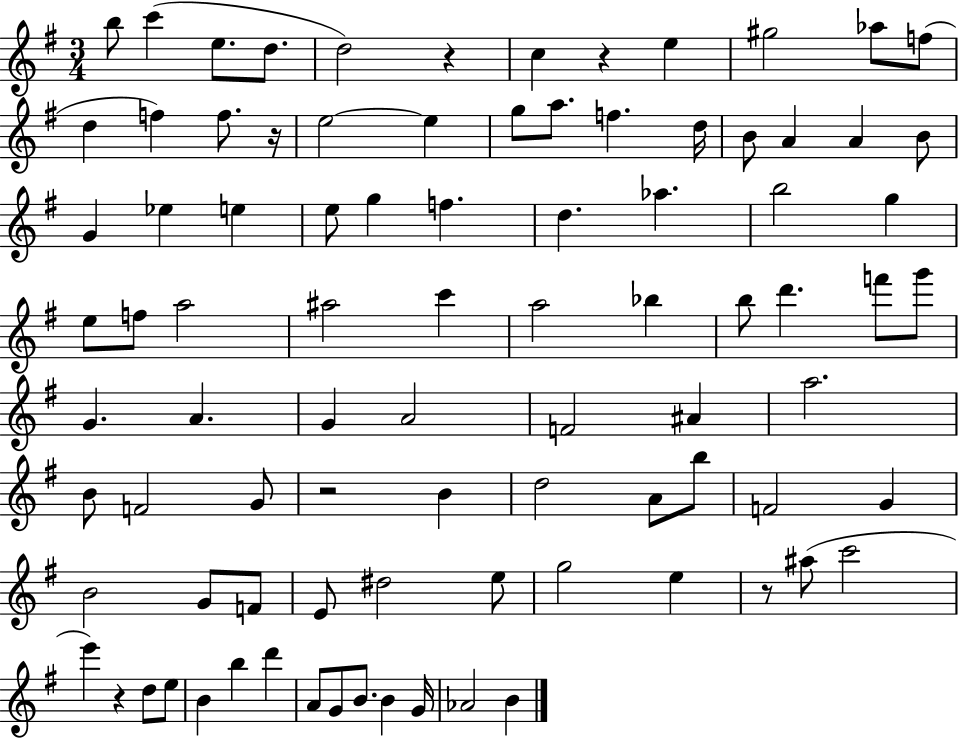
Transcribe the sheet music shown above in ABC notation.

X:1
T:
M:3/4
L:1/8
K:G
b (c'2 e3/2 d3/2 | d4) z2 | c2 z2 e2 | ^g4 _a (=f |
d2 =f2) =f3/2 z/2 | e4- e2 | g a3/2 =f3 d/2 | B A2 A2 B |
G2 _e2 =e2 | e g2 =f3 | d3 _a3 | b4 g2 |
e =f a4 | ^a4 c'2 | a4 _b2 | b d'3 =f' g' |
G3 A3 | G2 A4 | =F4 ^A2 | a6 |
B =F4 G | z4 B2 | d4 A b | =F4 G2 |
B4 G =F | E ^d4 e | g4 e2 | z (^a c'4 |
e'2) z2 d e | B2 b2 d'2 | A G B3/2 B2 G/2 | _A4 B2 |]